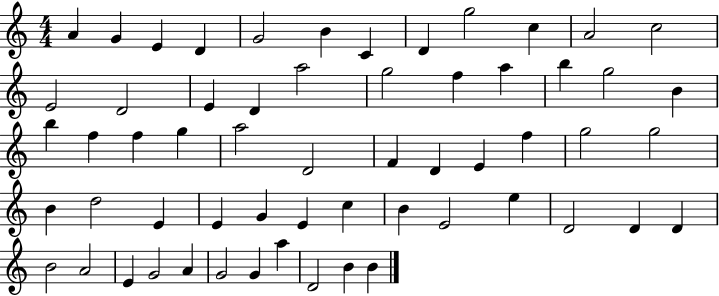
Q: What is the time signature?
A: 4/4